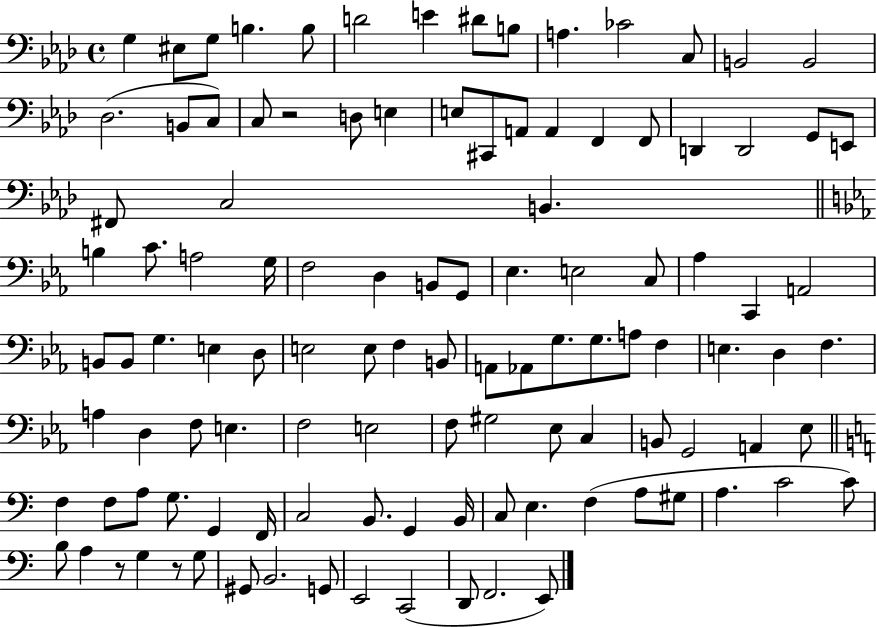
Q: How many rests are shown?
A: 3